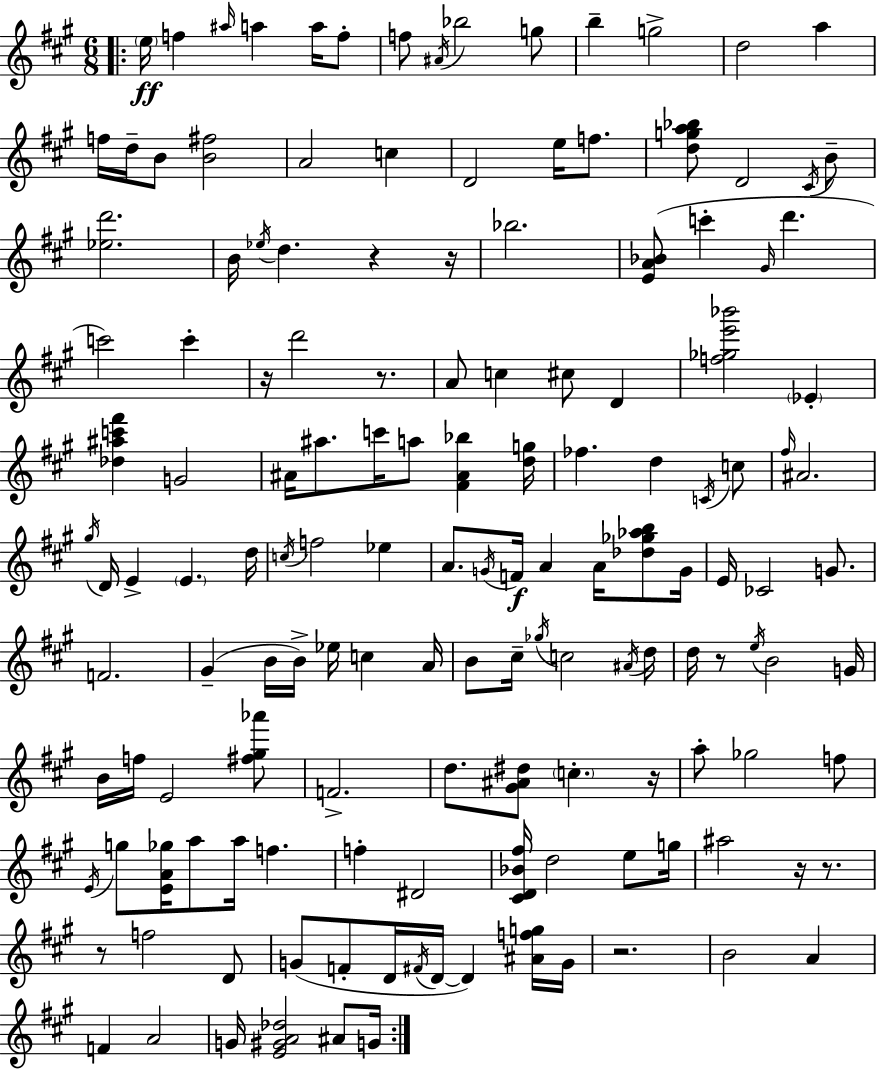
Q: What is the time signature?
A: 6/8